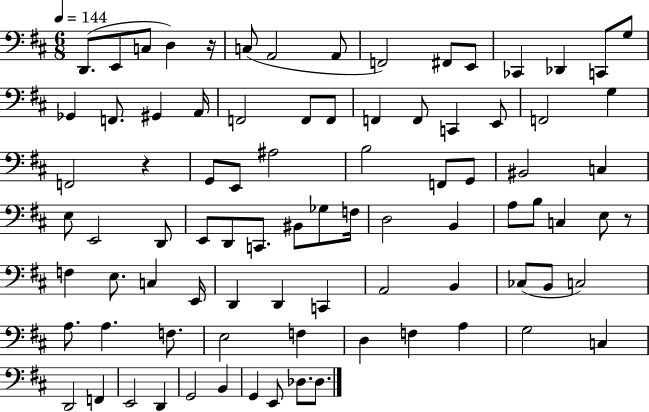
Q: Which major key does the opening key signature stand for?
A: D major